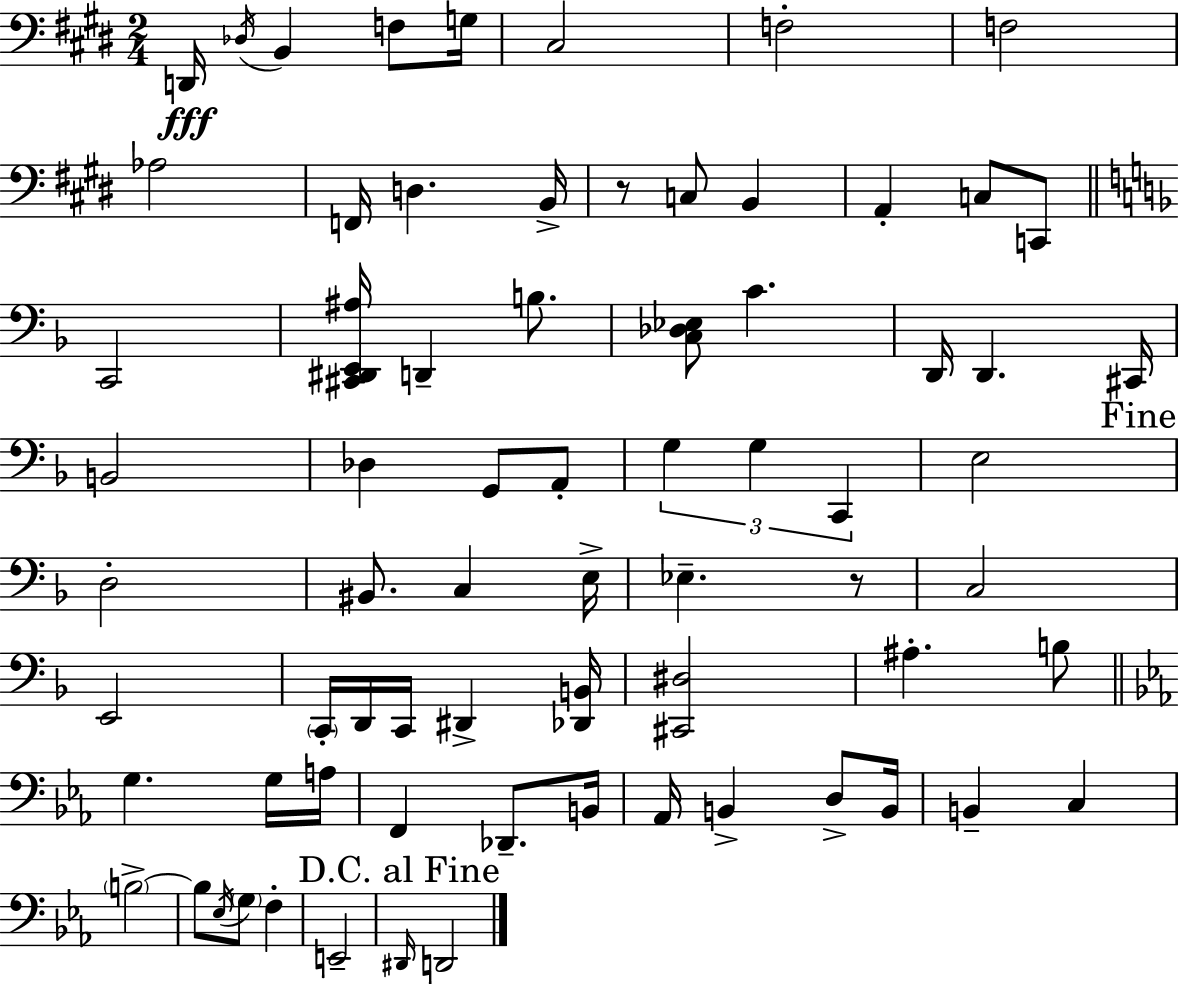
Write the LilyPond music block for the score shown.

{
  \clef bass
  \numericTimeSignature
  \time 2/4
  \key e \major
  d,16\fff \acciaccatura { des16 } b,4 f8 g16 | cis2 | f2-. | f2 | \break aes2 | f,16 d4. b,16-> | r8 c8 b,4 | a,4-. c8 c,8 | \break \bar "||" \break \key d \minor c,2 | <cis, dis, e, ais>16 d,4-- b8. | <c des ees>8 c'4. | d,16 d,4. cis,16 | \break b,2 | des4 g,8 a,8-. | \tuplet 3/2 { g4 g4 c,4 } | e2 | \break \once \override Score.RehearsalMark.break-visibility = #begin-of-line-invisible \once \override Score.RehearsalMark.self-alignment-X = #RIGHT \mark "Fine" d2-. | bis,8. c4 e16-> | ees4.-- r8 | c2 | \break e,2 | \parenthesize c,16-. d,16 c,16 dis,4-> <des, b,>16 | <cis, dis>2 | ais4.-. b8 | \break \bar "||" \break \key ees \major g4. g16 a16 | f,4 des,8.-- b,16 | aes,16 b,4-> d8-> b,16 | b,4-- c4 | \break \parenthesize b2->~ | b8 \acciaccatura { ees16 } \parenthesize g8 f4-. | e,2-- | \grace { dis,16 } d,2 | \break \once \override Score.RehearsalMark.break-visibility = #begin-of-line-invisible \once \override Score.RehearsalMark.self-alignment-X = #RIGHT \mark "D.C. al Fine" \bar "|."
}